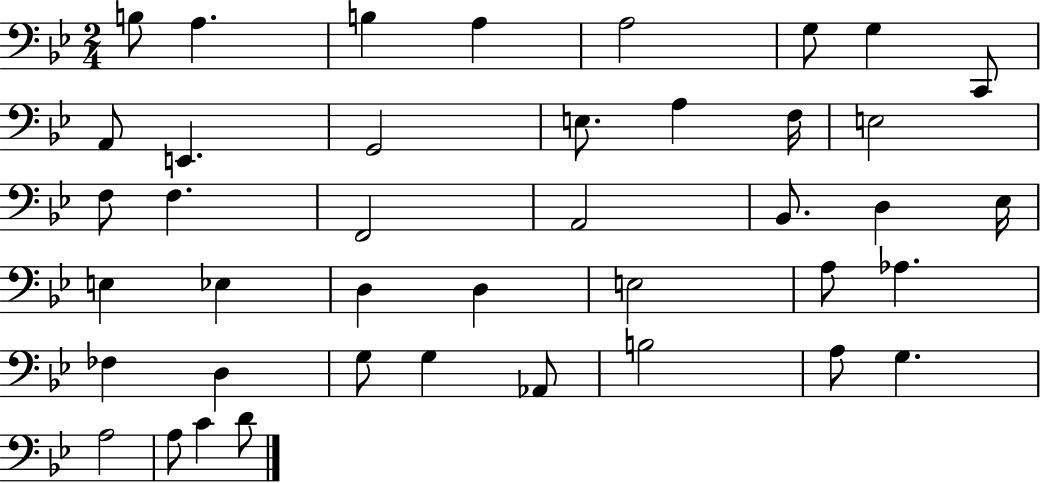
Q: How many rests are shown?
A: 0